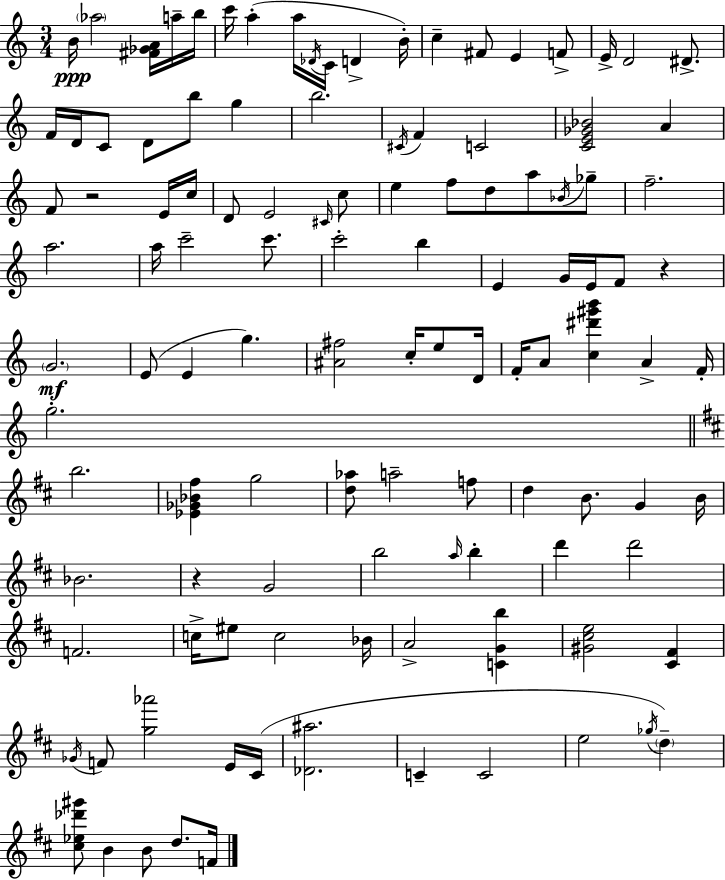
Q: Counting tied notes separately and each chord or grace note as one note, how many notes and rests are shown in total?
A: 114